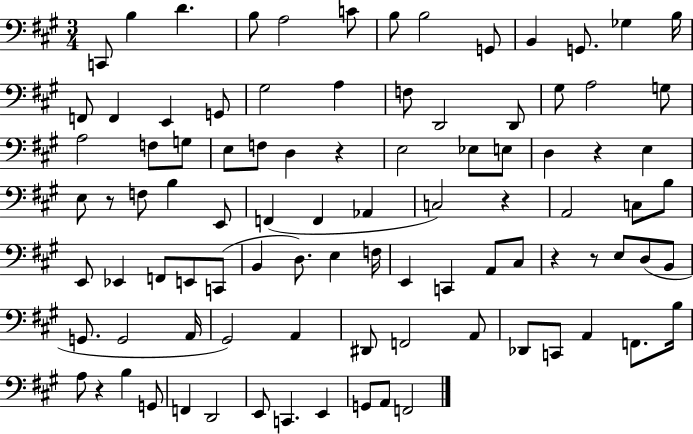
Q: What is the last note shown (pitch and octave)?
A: F2